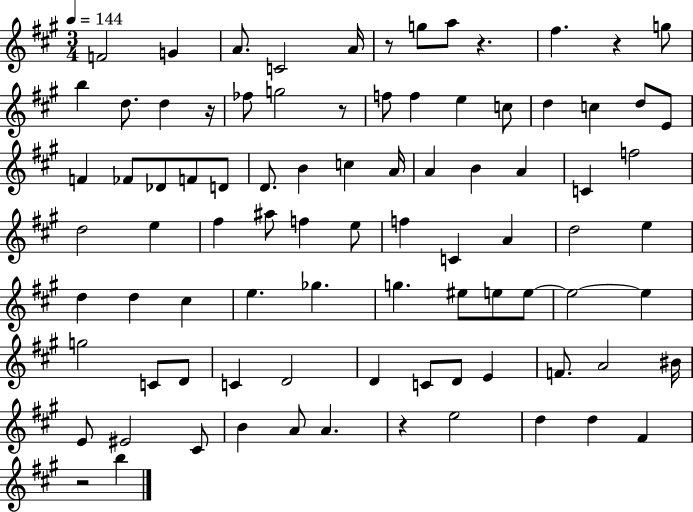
F4/h G4/q A4/e. C4/h A4/s R/e G5/e A5/e R/q. F#5/q. R/q G5/e B5/q D5/e. D5/q R/s Fb5/e G5/h R/e F5/e F5/q E5/q C5/e D5/q C5/q D5/e E4/e F4/q Fb4/e Db4/e F4/e D4/e D4/e. B4/q C5/q A4/s A4/q B4/q A4/q C4/q F5/h D5/h E5/q F#5/q A#5/e F5/q E5/e F5/q C4/q A4/q D5/h E5/q D5/q D5/q C#5/q E5/q. Gb5/q. G5/q. E#5/e E5/e E5/e E5/h E5/q G5/h C4/e D4/e C4/q D4/h D4/q C4/e D4/e E4/q F4/e. A4/h B#4/s E4/e E#4/h C#4/e B4/q A4/e A4/q. R/q E5/h D5/q D5/q F#4/q R/h B5/q